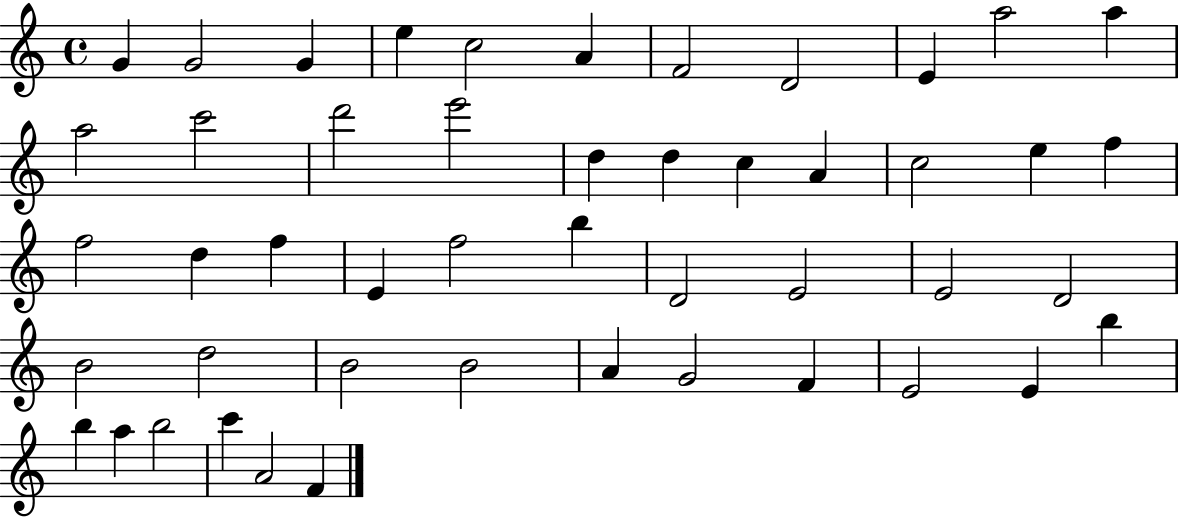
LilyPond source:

{
  \clef treble
  \time 4/4
  \defaultTimeSignature
  \key c \major
  g'4 g'2 g'4 | e''4 c''2 a'4 | f'2 d'2 | e'4 a''2 a''4 | \break a''2 c'''2 | d'''2 e'''2 | d''4 d''4 c''4 a'4 | c''2 e''4 f''4 | \break f''2 d''4 f''4 | e'4 f''2 b''4 | d'2 e'2 | e'2 d'2 | \break b'2 d''2 | b'2 b'2 | a'4 g'2 f'4 | e'2 e'4 b''4 | \break b''4 a''4 b''2 | c'''4 a'2 f'4 | \bar "|."
}